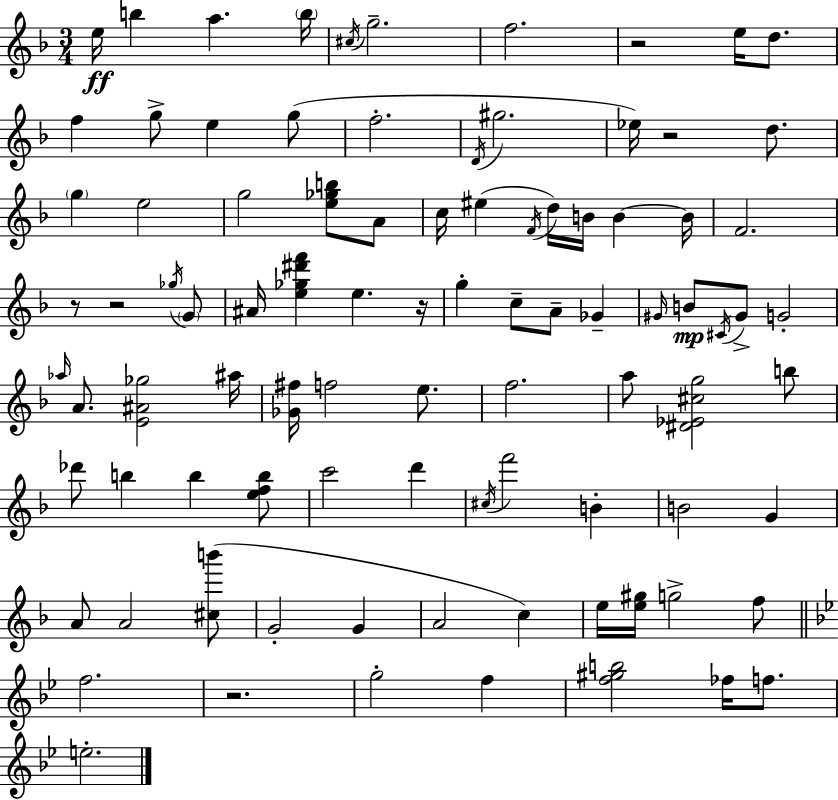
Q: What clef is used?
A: treble